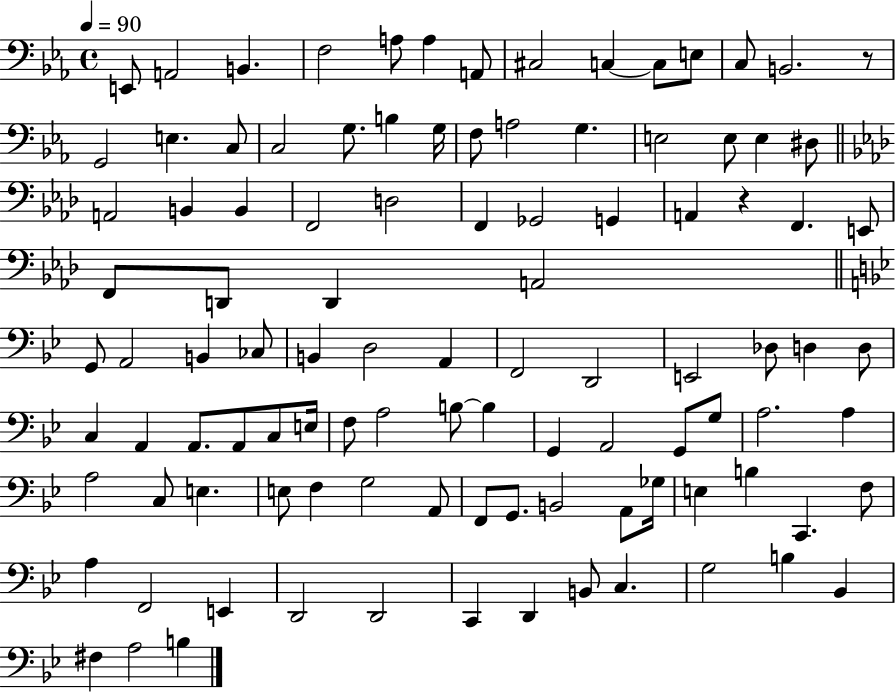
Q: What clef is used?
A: bass